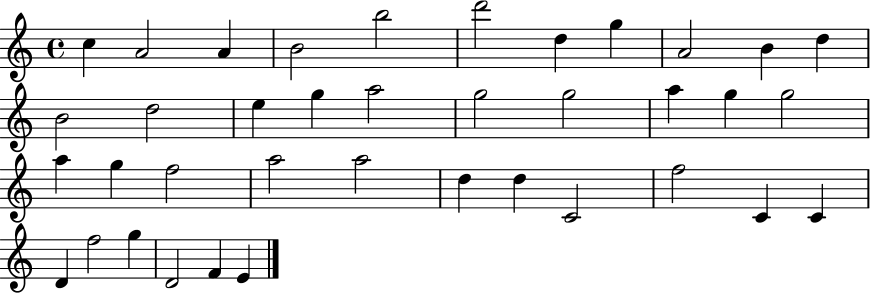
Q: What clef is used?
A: treble